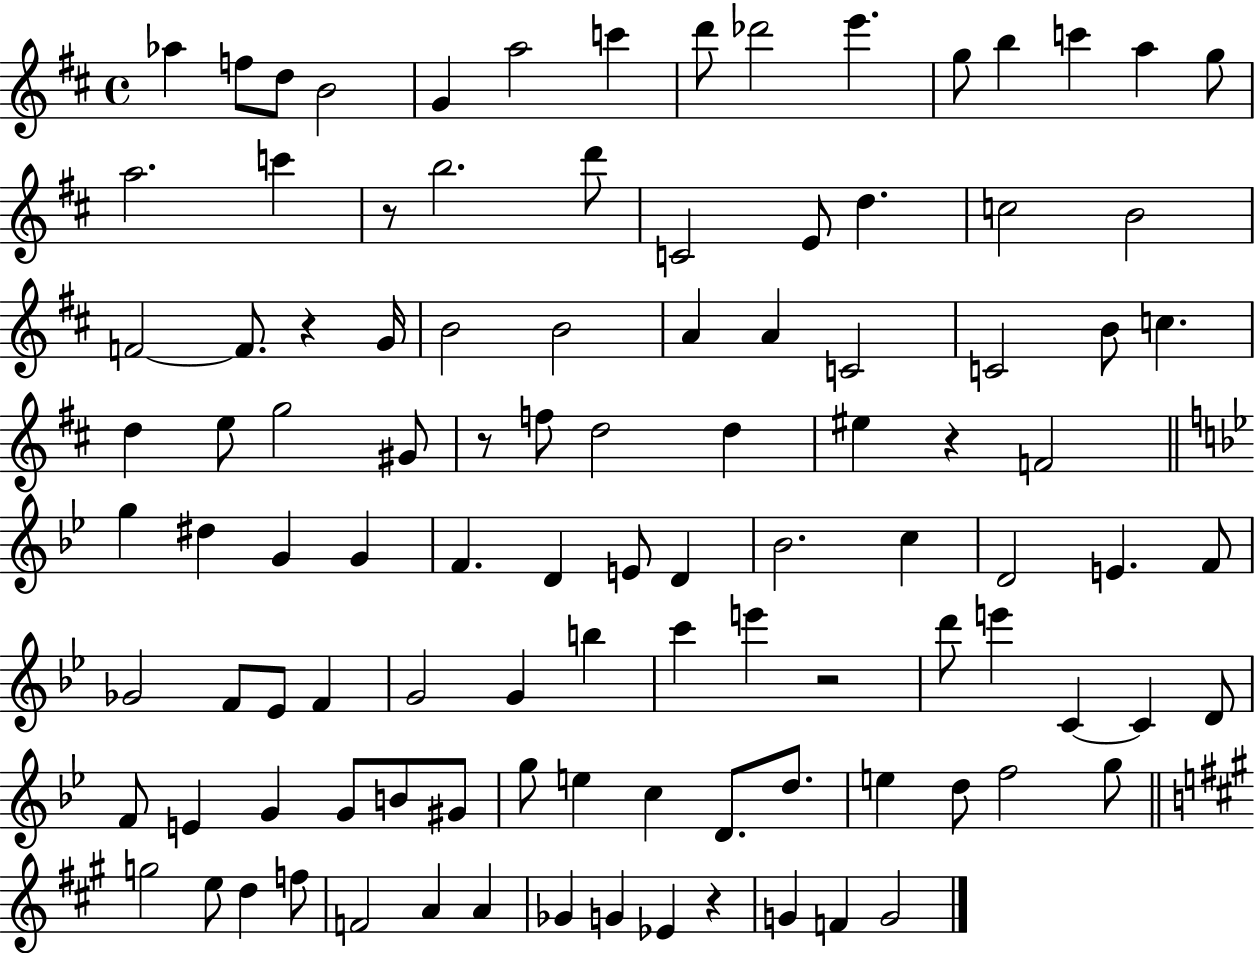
X:1
T:
M:C
L:1/8
K:D
_a2 =f d B4 | G2 a4 =c'2 | d' _d'4 e'3 | g b2 =c'2 a2 g |
a6 =c'2 | z b6 d' | =C4 E d3 | =c4 B4 |
=F4- =F3/2 z2 G/2 | B4 B4 | A2 A2 =C4 | =C4 B =c3 |
d2 e g4 ^G | z =f d4 d2 | ^e2 z2 =F4 ||
K:Gm
g2 ^d2 G2 G2 | F3 D2 =E D2 | B6 c2 | D4 =E3 F |
_G4 F E F2 | G4 G2 =b2 | c'2 =e'2 z4 | d' =e'2 C2- C2 D |
F =E2 G2 G =B ^G | g =e2 c2 D3/2 d3/2 | =e2 d f4 g ||
K:A
=g4 e d2 =f | =F4 A2 A2 | _G2 =G2 _E2 z2 | =G2 =F2 =G4 |]